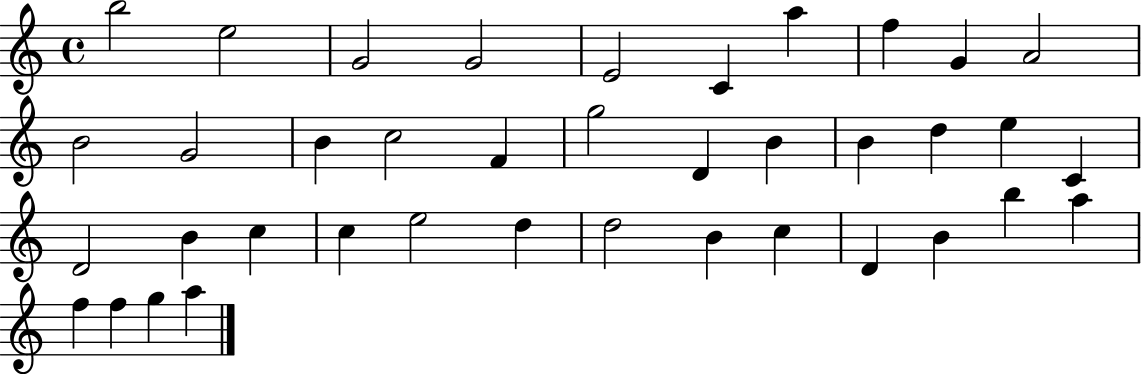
B5/h E5/h G4/h G4/h E4/h C4/q A5/q F5/q G4/q A4/h B4/h G4/h B4/q C5/h F4/q G5/h D4/q B4/q B4/q D5/q E5/q C4/q D4/h B4/q C5/q C5/q E5/h D5/q D5/h B4/q C5/q D4/q B4/q B5/q A5/q F5/q F5/q G5/q A5/q